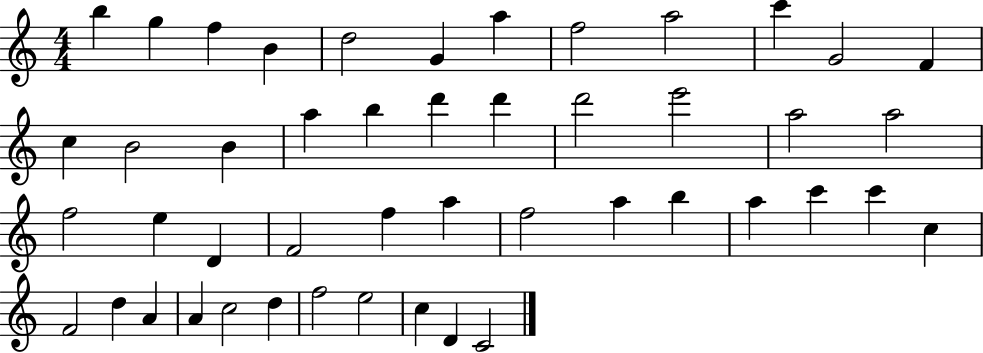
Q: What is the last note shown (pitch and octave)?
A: C4